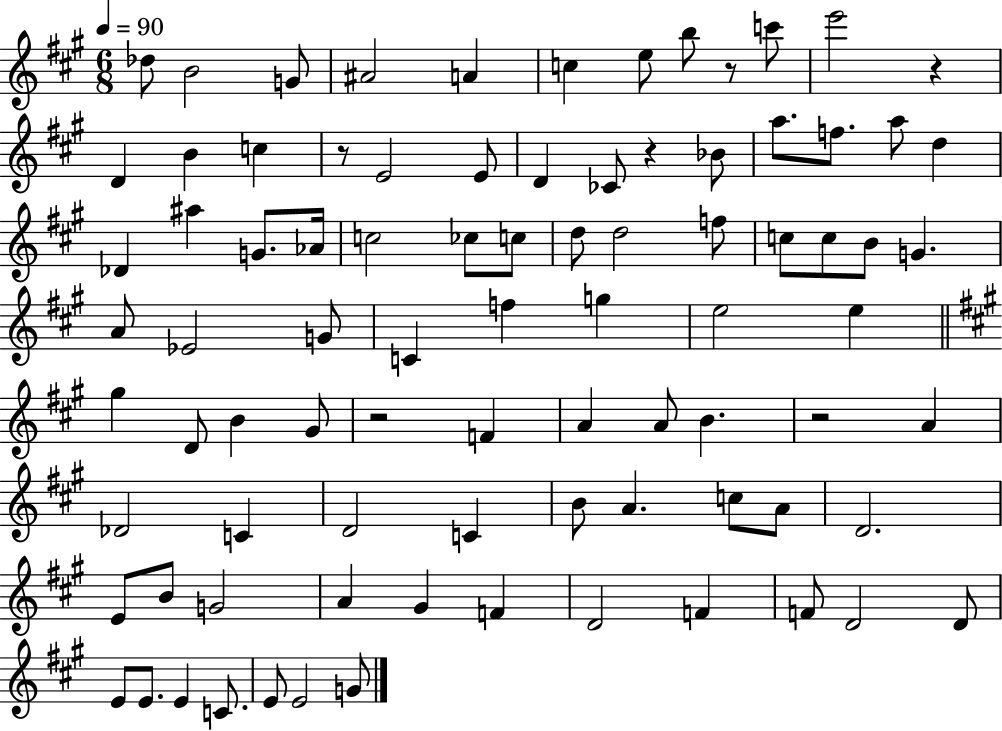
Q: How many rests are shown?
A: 6